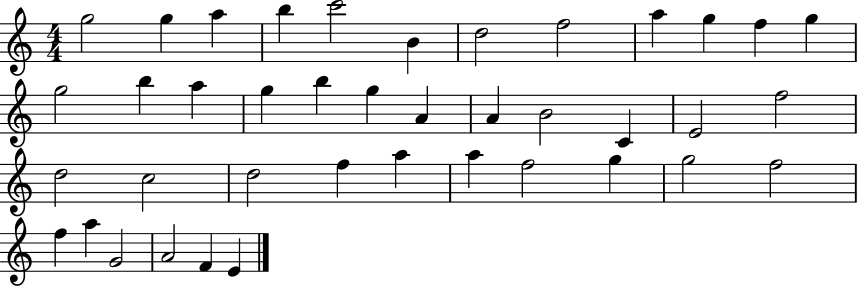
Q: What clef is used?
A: treble